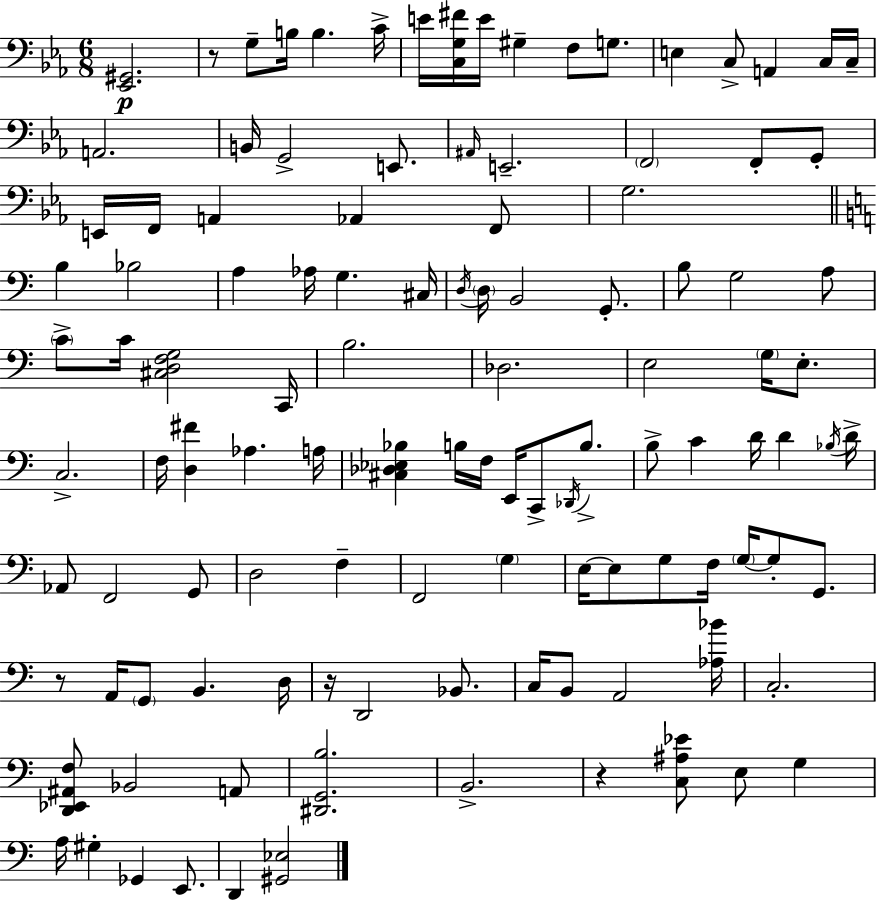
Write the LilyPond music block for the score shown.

{
  \clef bass
  \numericTimeSignature
  \time 6/8
  \key ees \major
  <ees, gis,>2.\p | r8 g8-- b16 b4. c'16-> | e'16 <c g fis'>16 e'16 gis4-- f8 g8. | e4 c8-> a,4 c16 c16-- | \break a,2. | b,16 g,2-> e,8. | \grace { ais,16 } e,2.-- | \parenthesize f,2 f,8-. g,8-. | \break e,16 f,16 a,4 aes,4 f,8 | g2. | \bar "||" \break \key c \major b4 bes2 | a4 aes16 g4. cis16 | \acciaccatura { d16 } \parenthesize d16 b,2 g,8.-. | b8 g2 a8 | \break \parenthesize c'8-> c'16 <cis d f g>2 c,16 | b2. | des2. | e2 \parenthesize g16 e8.-. | \break c2.-> | f16 <d fis'>4 aes4. a16 | <cis des ees bes>4 b16 f16 e,16 c,8-> \acciaccatura { des,16 } b8.-> | b8-> c'4 d'16 d'4 \acciaccatura { bes16 } d'16-> | \break aes,8 f,2 g,8 | d2 f4-- | f,2 \parenthesize g4 | e16~ e8 g8 f16 \parenthesize g16~ g8-. g,8. | \break r8 a,16 \parenthesize g,8 b,4. d16 | r16 d,2 bes,8. | c16 b,8 a,2 <aes bes'>16 | c2.-. | \break <d, ees, ais, f>8 bes,2 a,8 | <dis, g, b>2. | b,2.-> | r4 <c ais ees'>8 e8 g4 | \break a16 gis4-. ges,4 e,8. | d,4 <gis, ees>2 | \bar "|."
}